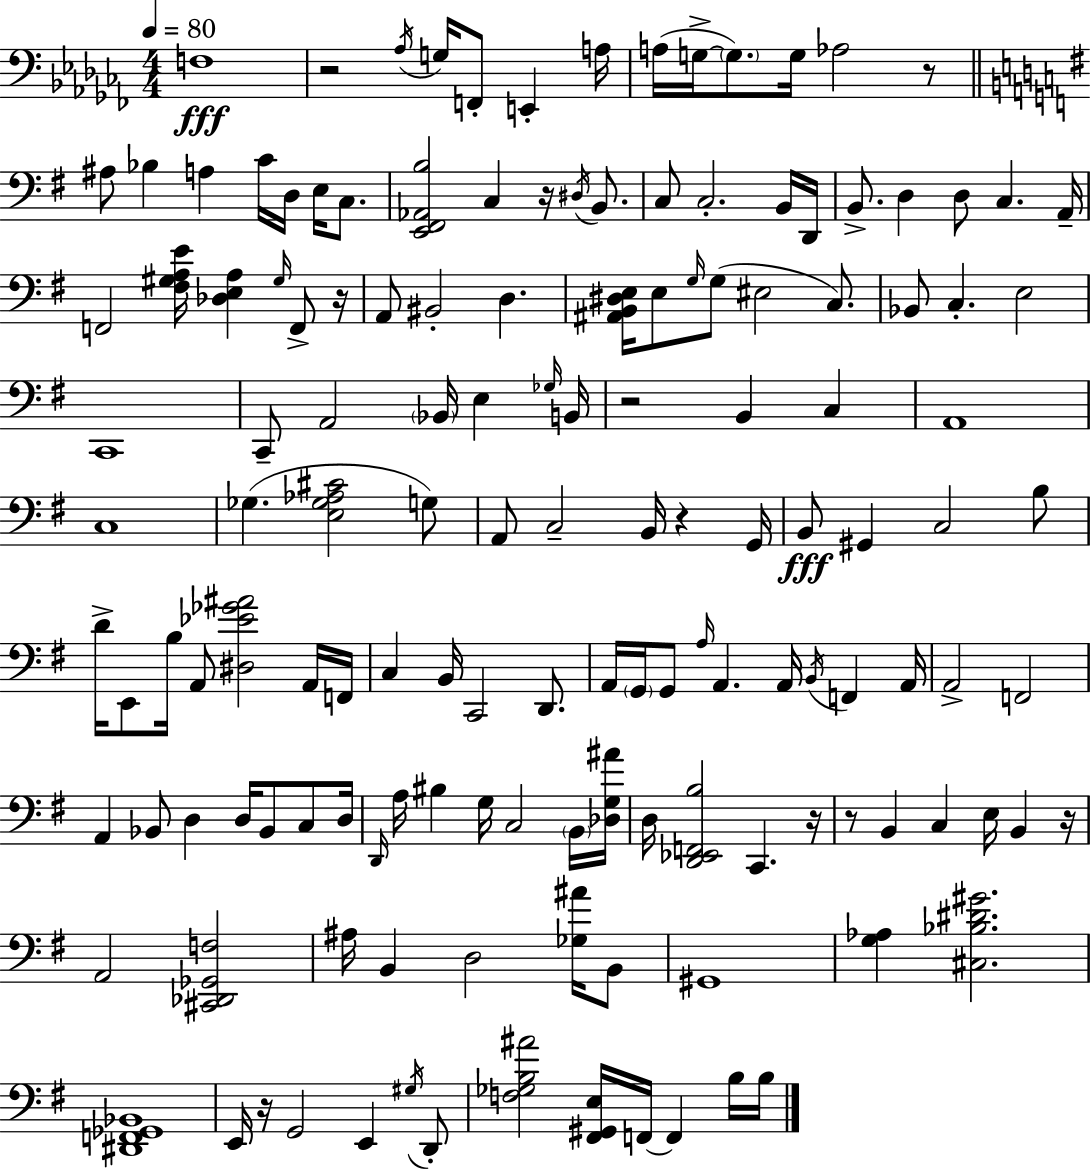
X:1
T:
M:4/4
L:1/8
Q:1/4=80
K:Abm clef=bass
!fff!=F,8 | z4 {/A,/2} =G,/2 .=F,, .=E,,2 =A,/2 | (=A,/2 !accent!=G,/2- =G,3/2) =G,/2 _A,4 z ||
K:G clef=bass
^A, _B,2 =A,2 C/2 D,/2 E,/2 C,3/2 | [E,,F,,_A,,B,]4 C,2 z/2 {/^D,/2} B,,3/2 | C, .C,6 B,,/2 D,,/2 | !accent!B,,3/2 D,2 D, C,3 !tenuto!A,,/2 |
=F,,4 [^F,^G,A,E]/2 [_D,E,A,]2 {^G,/2} !accent!=F,, z/2 | A,, .^B,,4 D,3 | [^A,,B,,^D,E,]/2 E, {G,/2} (G, ^E,4 C,3/2) | _B,, .C,3 E,4 |
C,,8 | !tenuto!C,, A,,4 _B,,/2 E,2 {_G,/2} =B,,/2 | z4 B,,2 C,2 | A,,8 |
C,8 | (_G,3 [E,_G,_A,^C]4 =G,) | A,, !tenuto!C,4 B,,/2 z2 G,,/2 | !fff!B,, ^G,,2 C,4 B, |
!accent!D/2 E,, B,/2 A,, [^D,_E_G^A]4 =A,,/2 =F,,/2 | C,2 B,,/2 C,,4 D,,3/2 | A,,/2 G,,/2 G,, {A,/2} A,,3 A,,/2 {/B,,/2} =F,,2 A,,/2 | !accent!A,,4 =F,,4 |
A,,2 _B,, D,2 D,/2 _B,, C, D,/2 | {D,,/2} A,/2 ^B,2 G,/2 C,4 =B,,/2 [_D,G,^A]/2 | D,/2 [D,,_E,,=F,,B,]4 C,,3 z/2 | z B,,2 C,2 E,/2 B,,2 z/2 |
A,,4 [^C,,_D,,_G,,=F,]4 | ^A,/2 B,,2 D,4 [_G,^A]/2 B,, | ^G,,8 | [G,_A,]2 [^C,_B,^D^G]6 |
[^D,,=F,,_G,,_B,,]8 | E,,/2 z/2 G,,4 E,,2 {/^G,/2} .D,, | [=F,_G,B,^A]4 [^F,,^G,,E,]/2 =F,,/2- =F,,2 B,/2 B,/2 |]